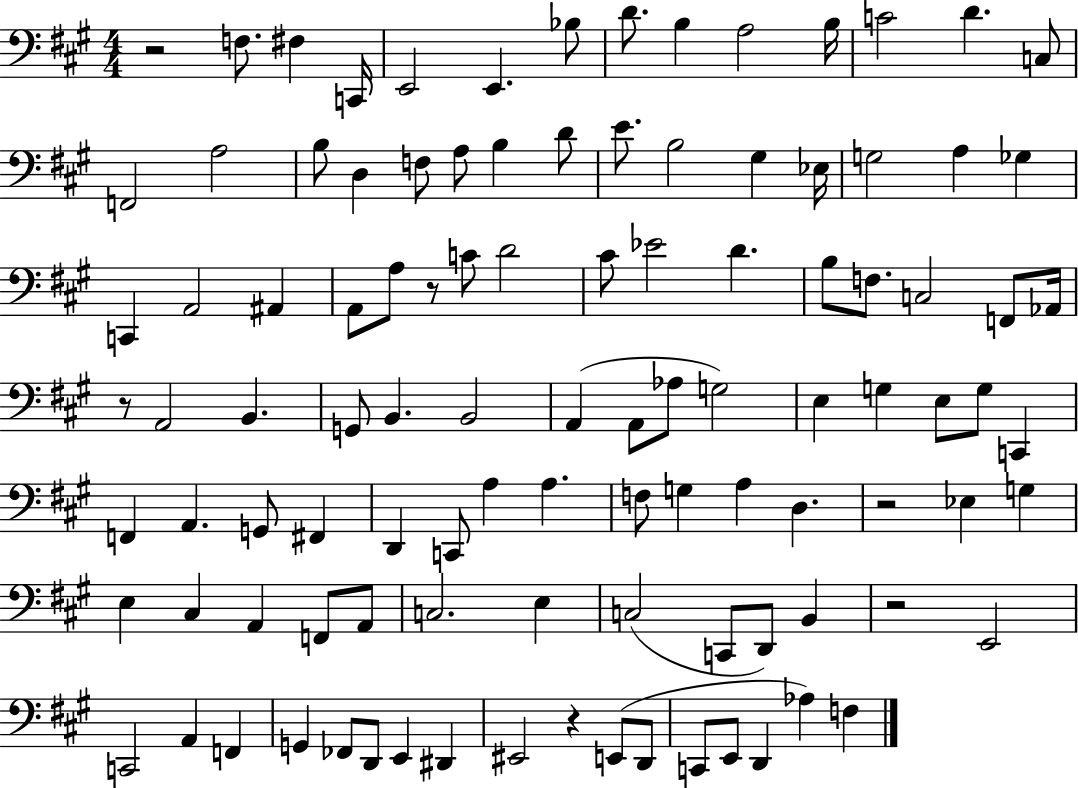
{
  \clef bass
  \numericTimeSignature
  \time 4/4
  \key a \major
  r2 f8. fis4 c,16 | e,2 e,4. bes8 | d'8. b4 a2 b16 | c'2 d'4. c8 | \break f,2 a2 | b8 d4 f8 a8 b4 d'8 | e'8. b2 gis4 ees16 | g2 a4 ges4 | \break c,4 a,2 ais,4 | a,8 a8 r8 c'8 d'2 | cis'8 ees'2 d'4. | b8 f8. c2 f,8 aes,16 | \break r8 a,2 b,4. | g,8 b,4. b,2 | a,4( a,8 aes8 g2) | e4 g4 e8 g8 c,4 | \break f,4 a,4. g,8 fis,4 | d,4 c,8 a4 a4. | f8 g4 a4 d4. | r2 ees4 g4 | \break e4 cis4 a,4 f,8 a,8 | c2. e4 | c2( c,8 d,8) b,4 | r2 e,2 | \break c,2 a,4 f,4 | g,4 fes,8 d,8 e,4 dis,4 | eis,2 r4 e,8( d,8 | c,8 e,8 d,4 aes4) f4 | \break \bar "|."
}